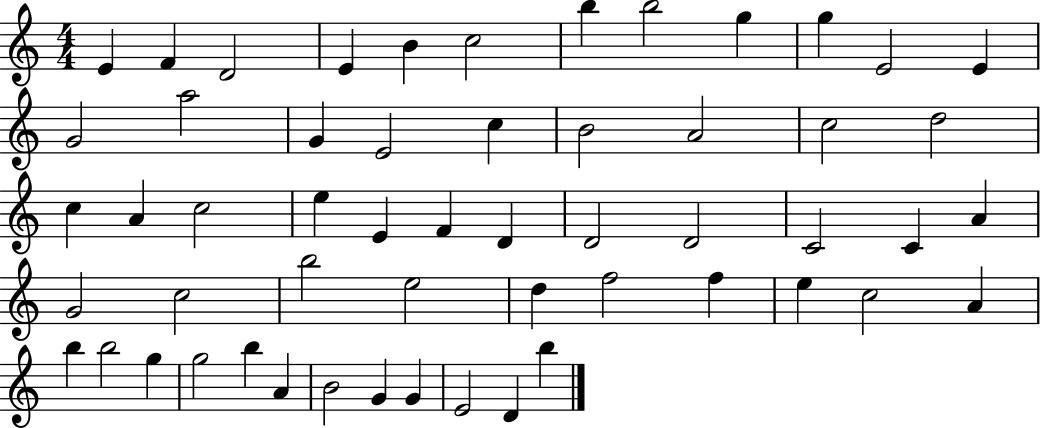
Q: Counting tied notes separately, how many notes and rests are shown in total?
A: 55